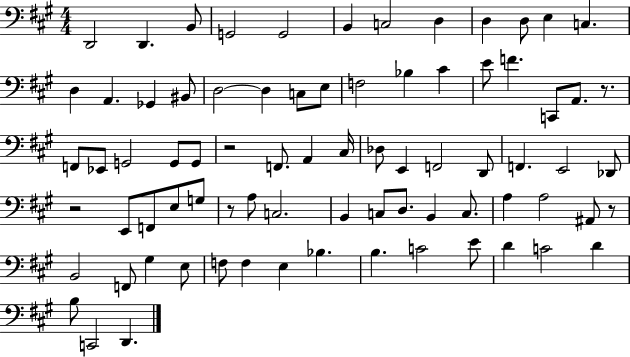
X:1
T:
M:4/4
L:1/8
K:A clef=bass
D,,4 D,,3 B,, | =G,,4 =G,,4 | B,,2 =C,4 D,2 | D,2 D, E,2 =C,3 |
D,2 A,,3 _G,,2 ^B,, | D,4- D,2 =C, E, | =F,4 _B,2 C2 | E =F3 =C,, A,,3/2 z3/2 |
=F,, _E,, =G,,4 =G,, =G,, | z4 =F,,3/2 A,,2 C,/2 | _D, E,,2 =F,,4 =D,, | =F,,3 E,,4 _D,, |
z4 E,, =F,, E, =G, | z A, =C,6 | B,,2 =C, D,3/2 B,,2 =C,3/2 | A,2 A,4 ^A,, z |
B,,4 =F,, G,2 E, | =F, =F,2 E,2 _B,3 | B,3 =C4 E | D2 =C4 D2 |
B, =C,,4 D,,3 |]